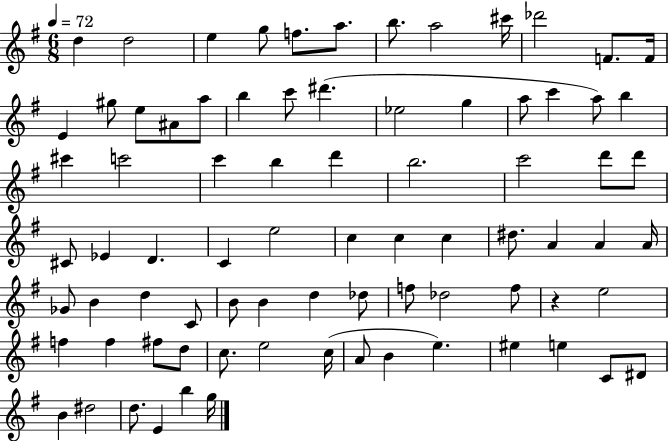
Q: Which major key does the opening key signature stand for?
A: G major